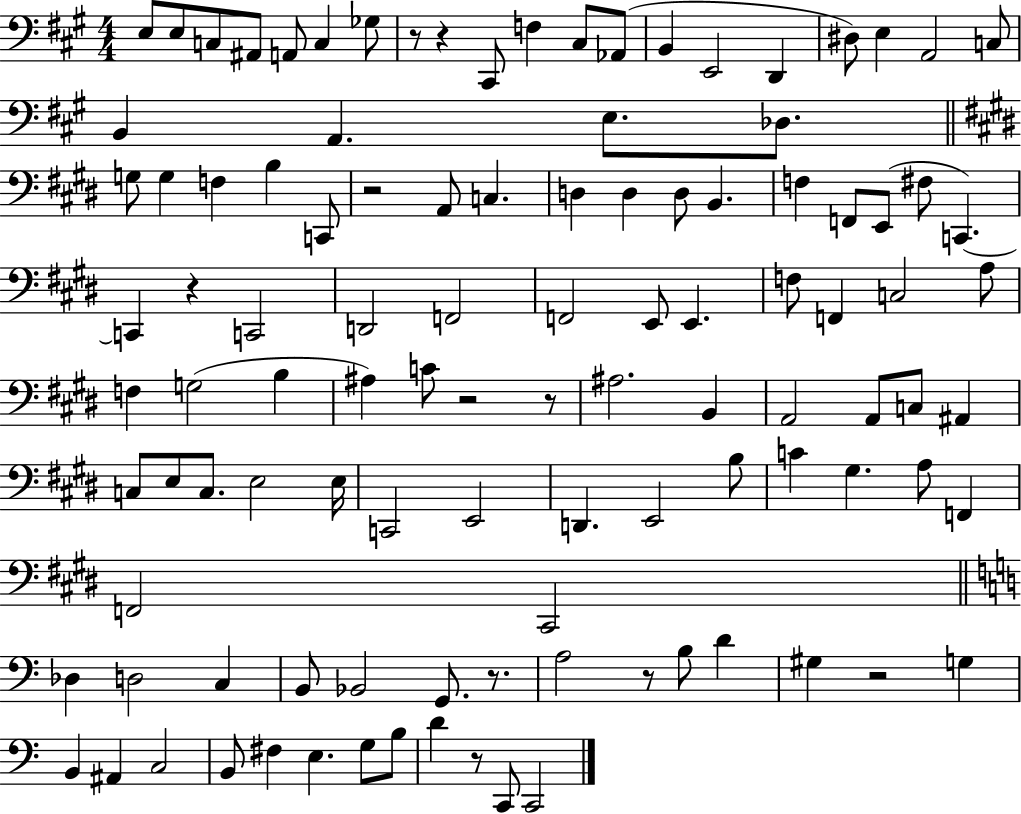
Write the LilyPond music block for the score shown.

{
  \clef bass
  \numericTimeSignature
  \time 4/4
  \key a \major
  e8 e8 c8 ais,8 a,8 c4 ges8 | r8 r4 cis,8 f4 cis8 aes,8( | b,4 e,2 d,4 | dis8) e4 a,2 c8 | \break b,4 a,4. e8. des8. | \bar "||" \break \key e \major g8 g4 f4 b4 c,8 | r2 a,8 c4. | d4 d4 d8 b,4. | f4 f,8 e,8( fis8 c,4.~) | \break c,4 r4 c,2 | d,2 f,2 | f,2 e,8 e,4. | f8 f,4 c2 a8 | \break f4 g2( b4 | ais4) c'8 r2 r8 | ais2. b,4 | a,2 a,8 c8 ais,4 | \break c8 e8 c8. e2 e16 | c,2 e,2 | d,4. e,2 b8 | c'4 gis4. a8 f,4 | \break f,2 cis,2 | \bar "||" \break \key c \major des4 d2 c4 | b,8 bes,2 g,8. r8. | a2 r8 b8 d'4 | gis4 r2 g4 | \break b,4 ais,4 c2 | b,8 fis4 e4. g8 b8 | d'4 r8 c,8 c,2 | \bar "|."
}